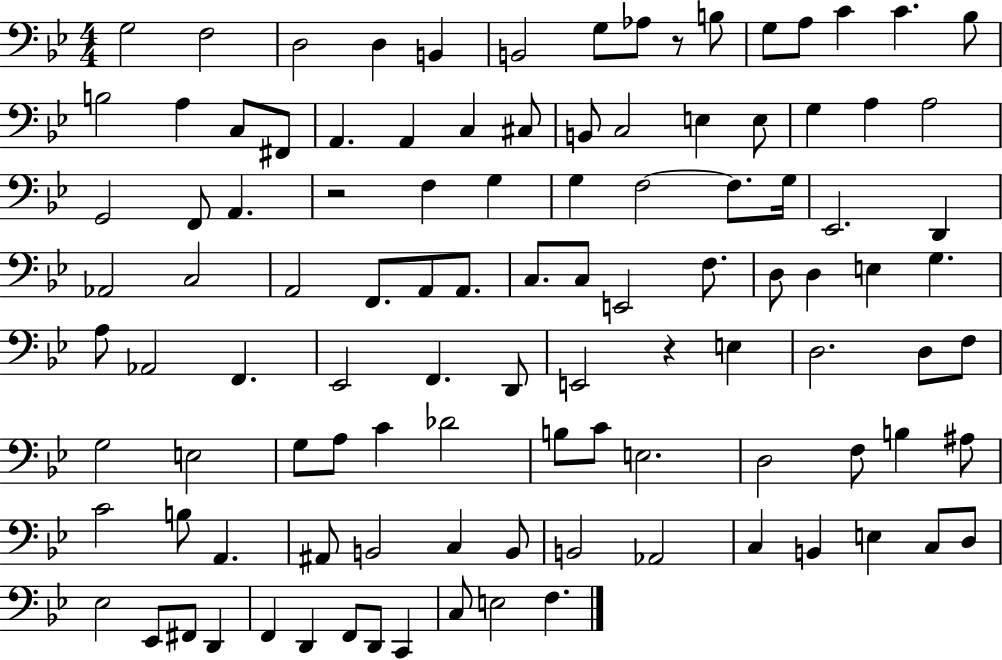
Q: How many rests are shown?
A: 3